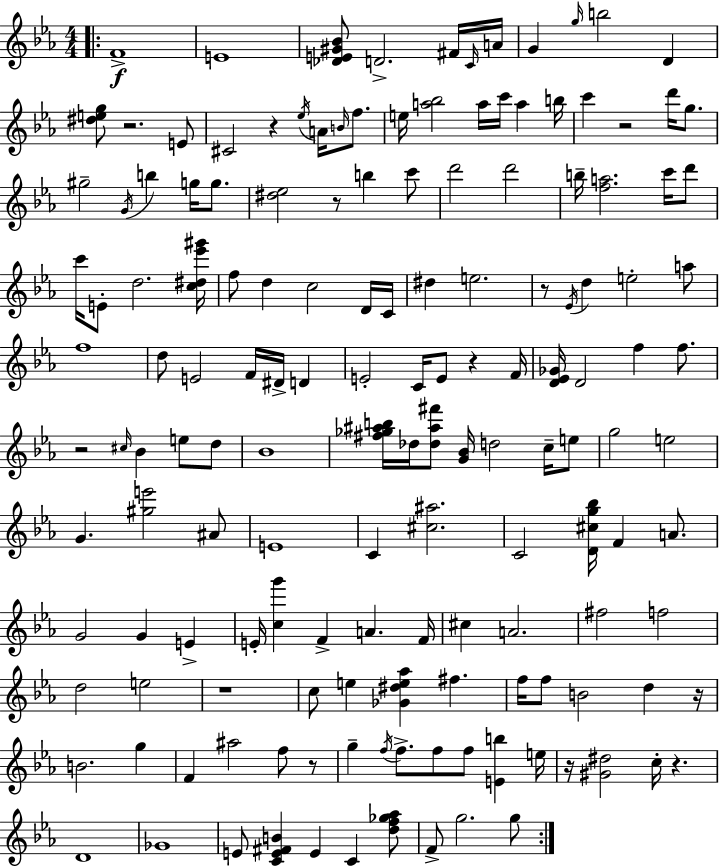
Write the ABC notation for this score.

X:1
T:
M:4/4
L:1/8
K:Eb
|: !f!!accent!F8 | =E8 | [_D=E^GB] !accent!=D6 ^F/2 {C/2} =A/2 | G2 {g/2} =b4 D2 |
[^d=eg] z6 =E | ^C4 z2 {/e/2} =A/2 {=B/2} f3/2 | =e/2 [=ab]4 =a/2 c'/2 =a2 =b/2 | c'2 z4 d'/2 g3/2 |
!tenuto!^g4 {/=G/2} =b2 =g/2 =g3/2 | [^de]4 z =b2 c' | d'4 d'4 | !tenuto!=b/2 [f=a]6 c'/2 d' |
c'/2 .=E d6 [c^d_e'^g']/2 | f d2 c4 D/2 C/2 | ^d2 =e6 | z {/E/2} d2 .=e4 =a |
f8 | d =E4 F/2 !accent!^D/2 =D2 | .=E4 C/2 =E z2 F/2 | [DE_G]/2 D4 f2 f3/2 |
z4 {^c/2} B2 =e d | B8 | [^f_g^a=b]/2 _d/2 [_d^a^f'] [=G_B]/2 =d4 !tenuto!c/2 =e | g4 =e4 |
G3 [^g=e']4 ^A | =E8 | C2 [^c^a]6 | C4 [D^cgb]/2 F2 =A3/2 |
G4 G2 !accent!=E2 | .=E/2 [cg']2 !accent!F2 =A3 F/2 | ^c2 =A6 | ^f4 =f4 |
d4 =e4 | z8 | c =e2 [_G^d=ea]2 ^f3 | f/2 f =B4 d2 z/2 |
=B6 g2 | F2 ^a4 f z | !tenuto!g2 {/f/2} !accent!f3/2 f f [=E=b]2 =e/2 | z/2 [^G^d]4 .c/2 z3 |
D8 | _G8 | =E [C=E^F=B]2 =E2 C2 [d=f_ga] | !accent!F g6 g :|